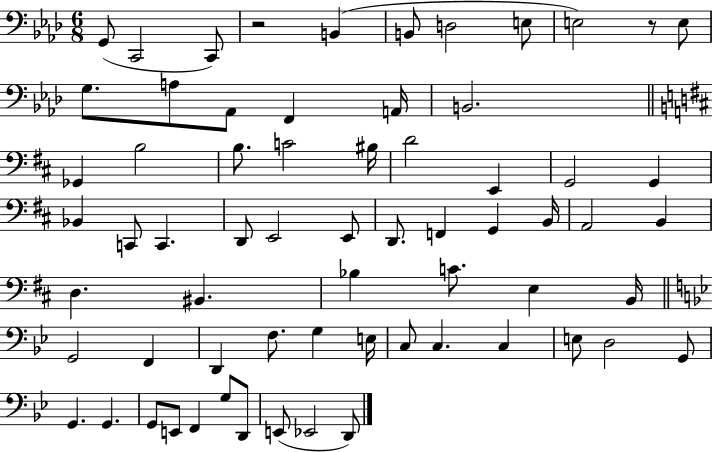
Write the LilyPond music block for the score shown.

{
  \clef bass
  \numericTimeSignature
  \time 6/8
  \key aes \major
  g,8( c,2 c,8) | r2 b,4( | b,8 d2 e8 | e2) r8 e8 | \break g8. a8 aes,8 f,4 a,16 | b,2. | \bar "||" \break \key d \major ges,4 b2 | b8. c'2 bis16 | d'2 e,4 | g,2 g,4 | \break bes,4 c,8 c,4. | d,8 e,2 e,8 | d,8. f,4 g,4 b,16 | a,2 b,4 | \break d4. bis,4. | bes4 c'8. e4 b,16 | \bar "||" \break \key g \minor g,2 f,4 | d,4 f8. g4 e16 | c8 c4. c4 | e8 d2 g,8 | \break g,4. g,4. | g,8 e,8 f,4 g8 d,8 | e,8( ees,2 d,8) | \bar "|."
}